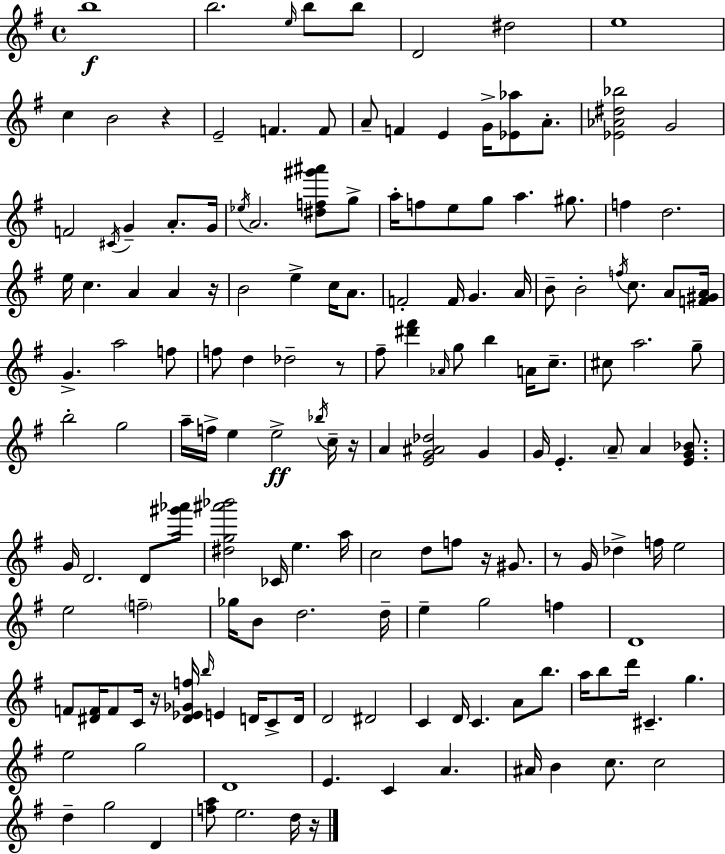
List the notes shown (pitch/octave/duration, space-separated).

B5/w B5/h. {E5/s} B5/e B5/e D4/h D#5/h E5/w C5/q B4/h R/q E4/h F4/q. F4/e A4/e F4/q E4/q G4/s [Eb4,Ab5]/e A4/e. [Eb4,Ab4,D#5,Bb5]/h G4/h F4/h {C#4/s} G4/q A4/e. G4/s {Eb5/s} A4/h. [D#5,F5,G#6,A#6]/e G5/e A5/s F5/e E5/e G5/e A5/q. G#5/e. F5/q D5/h. E5/s C5/q. A4/q A4/q R/s B4/h E5/q C5/s A4/e. F4/h F4/s G4/q. A4/s B4/e B4/h {F5/s} C5/e. A4/e [F4,G#4,A4]/s G4/q. A5/h F5/e F5/e D5/q Db5/h R/e F#5/e [D#6,F#6]/q {Ab4/s} G5/e B5/q A4/s C5/e. C#5/e A5/h. G5/e B5/h G5/h A5/s F5/s E5/q E5/h {Bb5/s} C5/s R/s A4/q [E4,G4,A#4,Db5]/h G4/q G4/s E4/q. A4/e A4/q [E4,G4,Bb4]/e. G4/s D4/h. D4/e [G#6,Ab6]/s [D#5,G5,A#6,Bb6]/h Cb4/s E5/q. A5/s C5/h D5/e F5/e R/s G#4/e. R/e G4/s Db5/q F5/s E5/h E5/h F5/h Gb5/s B4/e D5/h. D5/s E5/q G5/h F5/q D4/w F4/e [D#4,F4]/s F4/e C4/s R/s [D#4,Eb4,Gb4,F5]/s {B5/s} E4/q D4/s C4/e D4/s D4/h D#4/h C4/q D4/s C4/q. A4/e B5/e. A5/s B5/e D6/s C#4/q. G5/q. E5/h G5/h D4/w E4/q. C4/q A4/q. A#4/s B4/q C5/e. C5/h D5/q G5/h D4/q [F5,A5]/e E5/h. D5/s R/s